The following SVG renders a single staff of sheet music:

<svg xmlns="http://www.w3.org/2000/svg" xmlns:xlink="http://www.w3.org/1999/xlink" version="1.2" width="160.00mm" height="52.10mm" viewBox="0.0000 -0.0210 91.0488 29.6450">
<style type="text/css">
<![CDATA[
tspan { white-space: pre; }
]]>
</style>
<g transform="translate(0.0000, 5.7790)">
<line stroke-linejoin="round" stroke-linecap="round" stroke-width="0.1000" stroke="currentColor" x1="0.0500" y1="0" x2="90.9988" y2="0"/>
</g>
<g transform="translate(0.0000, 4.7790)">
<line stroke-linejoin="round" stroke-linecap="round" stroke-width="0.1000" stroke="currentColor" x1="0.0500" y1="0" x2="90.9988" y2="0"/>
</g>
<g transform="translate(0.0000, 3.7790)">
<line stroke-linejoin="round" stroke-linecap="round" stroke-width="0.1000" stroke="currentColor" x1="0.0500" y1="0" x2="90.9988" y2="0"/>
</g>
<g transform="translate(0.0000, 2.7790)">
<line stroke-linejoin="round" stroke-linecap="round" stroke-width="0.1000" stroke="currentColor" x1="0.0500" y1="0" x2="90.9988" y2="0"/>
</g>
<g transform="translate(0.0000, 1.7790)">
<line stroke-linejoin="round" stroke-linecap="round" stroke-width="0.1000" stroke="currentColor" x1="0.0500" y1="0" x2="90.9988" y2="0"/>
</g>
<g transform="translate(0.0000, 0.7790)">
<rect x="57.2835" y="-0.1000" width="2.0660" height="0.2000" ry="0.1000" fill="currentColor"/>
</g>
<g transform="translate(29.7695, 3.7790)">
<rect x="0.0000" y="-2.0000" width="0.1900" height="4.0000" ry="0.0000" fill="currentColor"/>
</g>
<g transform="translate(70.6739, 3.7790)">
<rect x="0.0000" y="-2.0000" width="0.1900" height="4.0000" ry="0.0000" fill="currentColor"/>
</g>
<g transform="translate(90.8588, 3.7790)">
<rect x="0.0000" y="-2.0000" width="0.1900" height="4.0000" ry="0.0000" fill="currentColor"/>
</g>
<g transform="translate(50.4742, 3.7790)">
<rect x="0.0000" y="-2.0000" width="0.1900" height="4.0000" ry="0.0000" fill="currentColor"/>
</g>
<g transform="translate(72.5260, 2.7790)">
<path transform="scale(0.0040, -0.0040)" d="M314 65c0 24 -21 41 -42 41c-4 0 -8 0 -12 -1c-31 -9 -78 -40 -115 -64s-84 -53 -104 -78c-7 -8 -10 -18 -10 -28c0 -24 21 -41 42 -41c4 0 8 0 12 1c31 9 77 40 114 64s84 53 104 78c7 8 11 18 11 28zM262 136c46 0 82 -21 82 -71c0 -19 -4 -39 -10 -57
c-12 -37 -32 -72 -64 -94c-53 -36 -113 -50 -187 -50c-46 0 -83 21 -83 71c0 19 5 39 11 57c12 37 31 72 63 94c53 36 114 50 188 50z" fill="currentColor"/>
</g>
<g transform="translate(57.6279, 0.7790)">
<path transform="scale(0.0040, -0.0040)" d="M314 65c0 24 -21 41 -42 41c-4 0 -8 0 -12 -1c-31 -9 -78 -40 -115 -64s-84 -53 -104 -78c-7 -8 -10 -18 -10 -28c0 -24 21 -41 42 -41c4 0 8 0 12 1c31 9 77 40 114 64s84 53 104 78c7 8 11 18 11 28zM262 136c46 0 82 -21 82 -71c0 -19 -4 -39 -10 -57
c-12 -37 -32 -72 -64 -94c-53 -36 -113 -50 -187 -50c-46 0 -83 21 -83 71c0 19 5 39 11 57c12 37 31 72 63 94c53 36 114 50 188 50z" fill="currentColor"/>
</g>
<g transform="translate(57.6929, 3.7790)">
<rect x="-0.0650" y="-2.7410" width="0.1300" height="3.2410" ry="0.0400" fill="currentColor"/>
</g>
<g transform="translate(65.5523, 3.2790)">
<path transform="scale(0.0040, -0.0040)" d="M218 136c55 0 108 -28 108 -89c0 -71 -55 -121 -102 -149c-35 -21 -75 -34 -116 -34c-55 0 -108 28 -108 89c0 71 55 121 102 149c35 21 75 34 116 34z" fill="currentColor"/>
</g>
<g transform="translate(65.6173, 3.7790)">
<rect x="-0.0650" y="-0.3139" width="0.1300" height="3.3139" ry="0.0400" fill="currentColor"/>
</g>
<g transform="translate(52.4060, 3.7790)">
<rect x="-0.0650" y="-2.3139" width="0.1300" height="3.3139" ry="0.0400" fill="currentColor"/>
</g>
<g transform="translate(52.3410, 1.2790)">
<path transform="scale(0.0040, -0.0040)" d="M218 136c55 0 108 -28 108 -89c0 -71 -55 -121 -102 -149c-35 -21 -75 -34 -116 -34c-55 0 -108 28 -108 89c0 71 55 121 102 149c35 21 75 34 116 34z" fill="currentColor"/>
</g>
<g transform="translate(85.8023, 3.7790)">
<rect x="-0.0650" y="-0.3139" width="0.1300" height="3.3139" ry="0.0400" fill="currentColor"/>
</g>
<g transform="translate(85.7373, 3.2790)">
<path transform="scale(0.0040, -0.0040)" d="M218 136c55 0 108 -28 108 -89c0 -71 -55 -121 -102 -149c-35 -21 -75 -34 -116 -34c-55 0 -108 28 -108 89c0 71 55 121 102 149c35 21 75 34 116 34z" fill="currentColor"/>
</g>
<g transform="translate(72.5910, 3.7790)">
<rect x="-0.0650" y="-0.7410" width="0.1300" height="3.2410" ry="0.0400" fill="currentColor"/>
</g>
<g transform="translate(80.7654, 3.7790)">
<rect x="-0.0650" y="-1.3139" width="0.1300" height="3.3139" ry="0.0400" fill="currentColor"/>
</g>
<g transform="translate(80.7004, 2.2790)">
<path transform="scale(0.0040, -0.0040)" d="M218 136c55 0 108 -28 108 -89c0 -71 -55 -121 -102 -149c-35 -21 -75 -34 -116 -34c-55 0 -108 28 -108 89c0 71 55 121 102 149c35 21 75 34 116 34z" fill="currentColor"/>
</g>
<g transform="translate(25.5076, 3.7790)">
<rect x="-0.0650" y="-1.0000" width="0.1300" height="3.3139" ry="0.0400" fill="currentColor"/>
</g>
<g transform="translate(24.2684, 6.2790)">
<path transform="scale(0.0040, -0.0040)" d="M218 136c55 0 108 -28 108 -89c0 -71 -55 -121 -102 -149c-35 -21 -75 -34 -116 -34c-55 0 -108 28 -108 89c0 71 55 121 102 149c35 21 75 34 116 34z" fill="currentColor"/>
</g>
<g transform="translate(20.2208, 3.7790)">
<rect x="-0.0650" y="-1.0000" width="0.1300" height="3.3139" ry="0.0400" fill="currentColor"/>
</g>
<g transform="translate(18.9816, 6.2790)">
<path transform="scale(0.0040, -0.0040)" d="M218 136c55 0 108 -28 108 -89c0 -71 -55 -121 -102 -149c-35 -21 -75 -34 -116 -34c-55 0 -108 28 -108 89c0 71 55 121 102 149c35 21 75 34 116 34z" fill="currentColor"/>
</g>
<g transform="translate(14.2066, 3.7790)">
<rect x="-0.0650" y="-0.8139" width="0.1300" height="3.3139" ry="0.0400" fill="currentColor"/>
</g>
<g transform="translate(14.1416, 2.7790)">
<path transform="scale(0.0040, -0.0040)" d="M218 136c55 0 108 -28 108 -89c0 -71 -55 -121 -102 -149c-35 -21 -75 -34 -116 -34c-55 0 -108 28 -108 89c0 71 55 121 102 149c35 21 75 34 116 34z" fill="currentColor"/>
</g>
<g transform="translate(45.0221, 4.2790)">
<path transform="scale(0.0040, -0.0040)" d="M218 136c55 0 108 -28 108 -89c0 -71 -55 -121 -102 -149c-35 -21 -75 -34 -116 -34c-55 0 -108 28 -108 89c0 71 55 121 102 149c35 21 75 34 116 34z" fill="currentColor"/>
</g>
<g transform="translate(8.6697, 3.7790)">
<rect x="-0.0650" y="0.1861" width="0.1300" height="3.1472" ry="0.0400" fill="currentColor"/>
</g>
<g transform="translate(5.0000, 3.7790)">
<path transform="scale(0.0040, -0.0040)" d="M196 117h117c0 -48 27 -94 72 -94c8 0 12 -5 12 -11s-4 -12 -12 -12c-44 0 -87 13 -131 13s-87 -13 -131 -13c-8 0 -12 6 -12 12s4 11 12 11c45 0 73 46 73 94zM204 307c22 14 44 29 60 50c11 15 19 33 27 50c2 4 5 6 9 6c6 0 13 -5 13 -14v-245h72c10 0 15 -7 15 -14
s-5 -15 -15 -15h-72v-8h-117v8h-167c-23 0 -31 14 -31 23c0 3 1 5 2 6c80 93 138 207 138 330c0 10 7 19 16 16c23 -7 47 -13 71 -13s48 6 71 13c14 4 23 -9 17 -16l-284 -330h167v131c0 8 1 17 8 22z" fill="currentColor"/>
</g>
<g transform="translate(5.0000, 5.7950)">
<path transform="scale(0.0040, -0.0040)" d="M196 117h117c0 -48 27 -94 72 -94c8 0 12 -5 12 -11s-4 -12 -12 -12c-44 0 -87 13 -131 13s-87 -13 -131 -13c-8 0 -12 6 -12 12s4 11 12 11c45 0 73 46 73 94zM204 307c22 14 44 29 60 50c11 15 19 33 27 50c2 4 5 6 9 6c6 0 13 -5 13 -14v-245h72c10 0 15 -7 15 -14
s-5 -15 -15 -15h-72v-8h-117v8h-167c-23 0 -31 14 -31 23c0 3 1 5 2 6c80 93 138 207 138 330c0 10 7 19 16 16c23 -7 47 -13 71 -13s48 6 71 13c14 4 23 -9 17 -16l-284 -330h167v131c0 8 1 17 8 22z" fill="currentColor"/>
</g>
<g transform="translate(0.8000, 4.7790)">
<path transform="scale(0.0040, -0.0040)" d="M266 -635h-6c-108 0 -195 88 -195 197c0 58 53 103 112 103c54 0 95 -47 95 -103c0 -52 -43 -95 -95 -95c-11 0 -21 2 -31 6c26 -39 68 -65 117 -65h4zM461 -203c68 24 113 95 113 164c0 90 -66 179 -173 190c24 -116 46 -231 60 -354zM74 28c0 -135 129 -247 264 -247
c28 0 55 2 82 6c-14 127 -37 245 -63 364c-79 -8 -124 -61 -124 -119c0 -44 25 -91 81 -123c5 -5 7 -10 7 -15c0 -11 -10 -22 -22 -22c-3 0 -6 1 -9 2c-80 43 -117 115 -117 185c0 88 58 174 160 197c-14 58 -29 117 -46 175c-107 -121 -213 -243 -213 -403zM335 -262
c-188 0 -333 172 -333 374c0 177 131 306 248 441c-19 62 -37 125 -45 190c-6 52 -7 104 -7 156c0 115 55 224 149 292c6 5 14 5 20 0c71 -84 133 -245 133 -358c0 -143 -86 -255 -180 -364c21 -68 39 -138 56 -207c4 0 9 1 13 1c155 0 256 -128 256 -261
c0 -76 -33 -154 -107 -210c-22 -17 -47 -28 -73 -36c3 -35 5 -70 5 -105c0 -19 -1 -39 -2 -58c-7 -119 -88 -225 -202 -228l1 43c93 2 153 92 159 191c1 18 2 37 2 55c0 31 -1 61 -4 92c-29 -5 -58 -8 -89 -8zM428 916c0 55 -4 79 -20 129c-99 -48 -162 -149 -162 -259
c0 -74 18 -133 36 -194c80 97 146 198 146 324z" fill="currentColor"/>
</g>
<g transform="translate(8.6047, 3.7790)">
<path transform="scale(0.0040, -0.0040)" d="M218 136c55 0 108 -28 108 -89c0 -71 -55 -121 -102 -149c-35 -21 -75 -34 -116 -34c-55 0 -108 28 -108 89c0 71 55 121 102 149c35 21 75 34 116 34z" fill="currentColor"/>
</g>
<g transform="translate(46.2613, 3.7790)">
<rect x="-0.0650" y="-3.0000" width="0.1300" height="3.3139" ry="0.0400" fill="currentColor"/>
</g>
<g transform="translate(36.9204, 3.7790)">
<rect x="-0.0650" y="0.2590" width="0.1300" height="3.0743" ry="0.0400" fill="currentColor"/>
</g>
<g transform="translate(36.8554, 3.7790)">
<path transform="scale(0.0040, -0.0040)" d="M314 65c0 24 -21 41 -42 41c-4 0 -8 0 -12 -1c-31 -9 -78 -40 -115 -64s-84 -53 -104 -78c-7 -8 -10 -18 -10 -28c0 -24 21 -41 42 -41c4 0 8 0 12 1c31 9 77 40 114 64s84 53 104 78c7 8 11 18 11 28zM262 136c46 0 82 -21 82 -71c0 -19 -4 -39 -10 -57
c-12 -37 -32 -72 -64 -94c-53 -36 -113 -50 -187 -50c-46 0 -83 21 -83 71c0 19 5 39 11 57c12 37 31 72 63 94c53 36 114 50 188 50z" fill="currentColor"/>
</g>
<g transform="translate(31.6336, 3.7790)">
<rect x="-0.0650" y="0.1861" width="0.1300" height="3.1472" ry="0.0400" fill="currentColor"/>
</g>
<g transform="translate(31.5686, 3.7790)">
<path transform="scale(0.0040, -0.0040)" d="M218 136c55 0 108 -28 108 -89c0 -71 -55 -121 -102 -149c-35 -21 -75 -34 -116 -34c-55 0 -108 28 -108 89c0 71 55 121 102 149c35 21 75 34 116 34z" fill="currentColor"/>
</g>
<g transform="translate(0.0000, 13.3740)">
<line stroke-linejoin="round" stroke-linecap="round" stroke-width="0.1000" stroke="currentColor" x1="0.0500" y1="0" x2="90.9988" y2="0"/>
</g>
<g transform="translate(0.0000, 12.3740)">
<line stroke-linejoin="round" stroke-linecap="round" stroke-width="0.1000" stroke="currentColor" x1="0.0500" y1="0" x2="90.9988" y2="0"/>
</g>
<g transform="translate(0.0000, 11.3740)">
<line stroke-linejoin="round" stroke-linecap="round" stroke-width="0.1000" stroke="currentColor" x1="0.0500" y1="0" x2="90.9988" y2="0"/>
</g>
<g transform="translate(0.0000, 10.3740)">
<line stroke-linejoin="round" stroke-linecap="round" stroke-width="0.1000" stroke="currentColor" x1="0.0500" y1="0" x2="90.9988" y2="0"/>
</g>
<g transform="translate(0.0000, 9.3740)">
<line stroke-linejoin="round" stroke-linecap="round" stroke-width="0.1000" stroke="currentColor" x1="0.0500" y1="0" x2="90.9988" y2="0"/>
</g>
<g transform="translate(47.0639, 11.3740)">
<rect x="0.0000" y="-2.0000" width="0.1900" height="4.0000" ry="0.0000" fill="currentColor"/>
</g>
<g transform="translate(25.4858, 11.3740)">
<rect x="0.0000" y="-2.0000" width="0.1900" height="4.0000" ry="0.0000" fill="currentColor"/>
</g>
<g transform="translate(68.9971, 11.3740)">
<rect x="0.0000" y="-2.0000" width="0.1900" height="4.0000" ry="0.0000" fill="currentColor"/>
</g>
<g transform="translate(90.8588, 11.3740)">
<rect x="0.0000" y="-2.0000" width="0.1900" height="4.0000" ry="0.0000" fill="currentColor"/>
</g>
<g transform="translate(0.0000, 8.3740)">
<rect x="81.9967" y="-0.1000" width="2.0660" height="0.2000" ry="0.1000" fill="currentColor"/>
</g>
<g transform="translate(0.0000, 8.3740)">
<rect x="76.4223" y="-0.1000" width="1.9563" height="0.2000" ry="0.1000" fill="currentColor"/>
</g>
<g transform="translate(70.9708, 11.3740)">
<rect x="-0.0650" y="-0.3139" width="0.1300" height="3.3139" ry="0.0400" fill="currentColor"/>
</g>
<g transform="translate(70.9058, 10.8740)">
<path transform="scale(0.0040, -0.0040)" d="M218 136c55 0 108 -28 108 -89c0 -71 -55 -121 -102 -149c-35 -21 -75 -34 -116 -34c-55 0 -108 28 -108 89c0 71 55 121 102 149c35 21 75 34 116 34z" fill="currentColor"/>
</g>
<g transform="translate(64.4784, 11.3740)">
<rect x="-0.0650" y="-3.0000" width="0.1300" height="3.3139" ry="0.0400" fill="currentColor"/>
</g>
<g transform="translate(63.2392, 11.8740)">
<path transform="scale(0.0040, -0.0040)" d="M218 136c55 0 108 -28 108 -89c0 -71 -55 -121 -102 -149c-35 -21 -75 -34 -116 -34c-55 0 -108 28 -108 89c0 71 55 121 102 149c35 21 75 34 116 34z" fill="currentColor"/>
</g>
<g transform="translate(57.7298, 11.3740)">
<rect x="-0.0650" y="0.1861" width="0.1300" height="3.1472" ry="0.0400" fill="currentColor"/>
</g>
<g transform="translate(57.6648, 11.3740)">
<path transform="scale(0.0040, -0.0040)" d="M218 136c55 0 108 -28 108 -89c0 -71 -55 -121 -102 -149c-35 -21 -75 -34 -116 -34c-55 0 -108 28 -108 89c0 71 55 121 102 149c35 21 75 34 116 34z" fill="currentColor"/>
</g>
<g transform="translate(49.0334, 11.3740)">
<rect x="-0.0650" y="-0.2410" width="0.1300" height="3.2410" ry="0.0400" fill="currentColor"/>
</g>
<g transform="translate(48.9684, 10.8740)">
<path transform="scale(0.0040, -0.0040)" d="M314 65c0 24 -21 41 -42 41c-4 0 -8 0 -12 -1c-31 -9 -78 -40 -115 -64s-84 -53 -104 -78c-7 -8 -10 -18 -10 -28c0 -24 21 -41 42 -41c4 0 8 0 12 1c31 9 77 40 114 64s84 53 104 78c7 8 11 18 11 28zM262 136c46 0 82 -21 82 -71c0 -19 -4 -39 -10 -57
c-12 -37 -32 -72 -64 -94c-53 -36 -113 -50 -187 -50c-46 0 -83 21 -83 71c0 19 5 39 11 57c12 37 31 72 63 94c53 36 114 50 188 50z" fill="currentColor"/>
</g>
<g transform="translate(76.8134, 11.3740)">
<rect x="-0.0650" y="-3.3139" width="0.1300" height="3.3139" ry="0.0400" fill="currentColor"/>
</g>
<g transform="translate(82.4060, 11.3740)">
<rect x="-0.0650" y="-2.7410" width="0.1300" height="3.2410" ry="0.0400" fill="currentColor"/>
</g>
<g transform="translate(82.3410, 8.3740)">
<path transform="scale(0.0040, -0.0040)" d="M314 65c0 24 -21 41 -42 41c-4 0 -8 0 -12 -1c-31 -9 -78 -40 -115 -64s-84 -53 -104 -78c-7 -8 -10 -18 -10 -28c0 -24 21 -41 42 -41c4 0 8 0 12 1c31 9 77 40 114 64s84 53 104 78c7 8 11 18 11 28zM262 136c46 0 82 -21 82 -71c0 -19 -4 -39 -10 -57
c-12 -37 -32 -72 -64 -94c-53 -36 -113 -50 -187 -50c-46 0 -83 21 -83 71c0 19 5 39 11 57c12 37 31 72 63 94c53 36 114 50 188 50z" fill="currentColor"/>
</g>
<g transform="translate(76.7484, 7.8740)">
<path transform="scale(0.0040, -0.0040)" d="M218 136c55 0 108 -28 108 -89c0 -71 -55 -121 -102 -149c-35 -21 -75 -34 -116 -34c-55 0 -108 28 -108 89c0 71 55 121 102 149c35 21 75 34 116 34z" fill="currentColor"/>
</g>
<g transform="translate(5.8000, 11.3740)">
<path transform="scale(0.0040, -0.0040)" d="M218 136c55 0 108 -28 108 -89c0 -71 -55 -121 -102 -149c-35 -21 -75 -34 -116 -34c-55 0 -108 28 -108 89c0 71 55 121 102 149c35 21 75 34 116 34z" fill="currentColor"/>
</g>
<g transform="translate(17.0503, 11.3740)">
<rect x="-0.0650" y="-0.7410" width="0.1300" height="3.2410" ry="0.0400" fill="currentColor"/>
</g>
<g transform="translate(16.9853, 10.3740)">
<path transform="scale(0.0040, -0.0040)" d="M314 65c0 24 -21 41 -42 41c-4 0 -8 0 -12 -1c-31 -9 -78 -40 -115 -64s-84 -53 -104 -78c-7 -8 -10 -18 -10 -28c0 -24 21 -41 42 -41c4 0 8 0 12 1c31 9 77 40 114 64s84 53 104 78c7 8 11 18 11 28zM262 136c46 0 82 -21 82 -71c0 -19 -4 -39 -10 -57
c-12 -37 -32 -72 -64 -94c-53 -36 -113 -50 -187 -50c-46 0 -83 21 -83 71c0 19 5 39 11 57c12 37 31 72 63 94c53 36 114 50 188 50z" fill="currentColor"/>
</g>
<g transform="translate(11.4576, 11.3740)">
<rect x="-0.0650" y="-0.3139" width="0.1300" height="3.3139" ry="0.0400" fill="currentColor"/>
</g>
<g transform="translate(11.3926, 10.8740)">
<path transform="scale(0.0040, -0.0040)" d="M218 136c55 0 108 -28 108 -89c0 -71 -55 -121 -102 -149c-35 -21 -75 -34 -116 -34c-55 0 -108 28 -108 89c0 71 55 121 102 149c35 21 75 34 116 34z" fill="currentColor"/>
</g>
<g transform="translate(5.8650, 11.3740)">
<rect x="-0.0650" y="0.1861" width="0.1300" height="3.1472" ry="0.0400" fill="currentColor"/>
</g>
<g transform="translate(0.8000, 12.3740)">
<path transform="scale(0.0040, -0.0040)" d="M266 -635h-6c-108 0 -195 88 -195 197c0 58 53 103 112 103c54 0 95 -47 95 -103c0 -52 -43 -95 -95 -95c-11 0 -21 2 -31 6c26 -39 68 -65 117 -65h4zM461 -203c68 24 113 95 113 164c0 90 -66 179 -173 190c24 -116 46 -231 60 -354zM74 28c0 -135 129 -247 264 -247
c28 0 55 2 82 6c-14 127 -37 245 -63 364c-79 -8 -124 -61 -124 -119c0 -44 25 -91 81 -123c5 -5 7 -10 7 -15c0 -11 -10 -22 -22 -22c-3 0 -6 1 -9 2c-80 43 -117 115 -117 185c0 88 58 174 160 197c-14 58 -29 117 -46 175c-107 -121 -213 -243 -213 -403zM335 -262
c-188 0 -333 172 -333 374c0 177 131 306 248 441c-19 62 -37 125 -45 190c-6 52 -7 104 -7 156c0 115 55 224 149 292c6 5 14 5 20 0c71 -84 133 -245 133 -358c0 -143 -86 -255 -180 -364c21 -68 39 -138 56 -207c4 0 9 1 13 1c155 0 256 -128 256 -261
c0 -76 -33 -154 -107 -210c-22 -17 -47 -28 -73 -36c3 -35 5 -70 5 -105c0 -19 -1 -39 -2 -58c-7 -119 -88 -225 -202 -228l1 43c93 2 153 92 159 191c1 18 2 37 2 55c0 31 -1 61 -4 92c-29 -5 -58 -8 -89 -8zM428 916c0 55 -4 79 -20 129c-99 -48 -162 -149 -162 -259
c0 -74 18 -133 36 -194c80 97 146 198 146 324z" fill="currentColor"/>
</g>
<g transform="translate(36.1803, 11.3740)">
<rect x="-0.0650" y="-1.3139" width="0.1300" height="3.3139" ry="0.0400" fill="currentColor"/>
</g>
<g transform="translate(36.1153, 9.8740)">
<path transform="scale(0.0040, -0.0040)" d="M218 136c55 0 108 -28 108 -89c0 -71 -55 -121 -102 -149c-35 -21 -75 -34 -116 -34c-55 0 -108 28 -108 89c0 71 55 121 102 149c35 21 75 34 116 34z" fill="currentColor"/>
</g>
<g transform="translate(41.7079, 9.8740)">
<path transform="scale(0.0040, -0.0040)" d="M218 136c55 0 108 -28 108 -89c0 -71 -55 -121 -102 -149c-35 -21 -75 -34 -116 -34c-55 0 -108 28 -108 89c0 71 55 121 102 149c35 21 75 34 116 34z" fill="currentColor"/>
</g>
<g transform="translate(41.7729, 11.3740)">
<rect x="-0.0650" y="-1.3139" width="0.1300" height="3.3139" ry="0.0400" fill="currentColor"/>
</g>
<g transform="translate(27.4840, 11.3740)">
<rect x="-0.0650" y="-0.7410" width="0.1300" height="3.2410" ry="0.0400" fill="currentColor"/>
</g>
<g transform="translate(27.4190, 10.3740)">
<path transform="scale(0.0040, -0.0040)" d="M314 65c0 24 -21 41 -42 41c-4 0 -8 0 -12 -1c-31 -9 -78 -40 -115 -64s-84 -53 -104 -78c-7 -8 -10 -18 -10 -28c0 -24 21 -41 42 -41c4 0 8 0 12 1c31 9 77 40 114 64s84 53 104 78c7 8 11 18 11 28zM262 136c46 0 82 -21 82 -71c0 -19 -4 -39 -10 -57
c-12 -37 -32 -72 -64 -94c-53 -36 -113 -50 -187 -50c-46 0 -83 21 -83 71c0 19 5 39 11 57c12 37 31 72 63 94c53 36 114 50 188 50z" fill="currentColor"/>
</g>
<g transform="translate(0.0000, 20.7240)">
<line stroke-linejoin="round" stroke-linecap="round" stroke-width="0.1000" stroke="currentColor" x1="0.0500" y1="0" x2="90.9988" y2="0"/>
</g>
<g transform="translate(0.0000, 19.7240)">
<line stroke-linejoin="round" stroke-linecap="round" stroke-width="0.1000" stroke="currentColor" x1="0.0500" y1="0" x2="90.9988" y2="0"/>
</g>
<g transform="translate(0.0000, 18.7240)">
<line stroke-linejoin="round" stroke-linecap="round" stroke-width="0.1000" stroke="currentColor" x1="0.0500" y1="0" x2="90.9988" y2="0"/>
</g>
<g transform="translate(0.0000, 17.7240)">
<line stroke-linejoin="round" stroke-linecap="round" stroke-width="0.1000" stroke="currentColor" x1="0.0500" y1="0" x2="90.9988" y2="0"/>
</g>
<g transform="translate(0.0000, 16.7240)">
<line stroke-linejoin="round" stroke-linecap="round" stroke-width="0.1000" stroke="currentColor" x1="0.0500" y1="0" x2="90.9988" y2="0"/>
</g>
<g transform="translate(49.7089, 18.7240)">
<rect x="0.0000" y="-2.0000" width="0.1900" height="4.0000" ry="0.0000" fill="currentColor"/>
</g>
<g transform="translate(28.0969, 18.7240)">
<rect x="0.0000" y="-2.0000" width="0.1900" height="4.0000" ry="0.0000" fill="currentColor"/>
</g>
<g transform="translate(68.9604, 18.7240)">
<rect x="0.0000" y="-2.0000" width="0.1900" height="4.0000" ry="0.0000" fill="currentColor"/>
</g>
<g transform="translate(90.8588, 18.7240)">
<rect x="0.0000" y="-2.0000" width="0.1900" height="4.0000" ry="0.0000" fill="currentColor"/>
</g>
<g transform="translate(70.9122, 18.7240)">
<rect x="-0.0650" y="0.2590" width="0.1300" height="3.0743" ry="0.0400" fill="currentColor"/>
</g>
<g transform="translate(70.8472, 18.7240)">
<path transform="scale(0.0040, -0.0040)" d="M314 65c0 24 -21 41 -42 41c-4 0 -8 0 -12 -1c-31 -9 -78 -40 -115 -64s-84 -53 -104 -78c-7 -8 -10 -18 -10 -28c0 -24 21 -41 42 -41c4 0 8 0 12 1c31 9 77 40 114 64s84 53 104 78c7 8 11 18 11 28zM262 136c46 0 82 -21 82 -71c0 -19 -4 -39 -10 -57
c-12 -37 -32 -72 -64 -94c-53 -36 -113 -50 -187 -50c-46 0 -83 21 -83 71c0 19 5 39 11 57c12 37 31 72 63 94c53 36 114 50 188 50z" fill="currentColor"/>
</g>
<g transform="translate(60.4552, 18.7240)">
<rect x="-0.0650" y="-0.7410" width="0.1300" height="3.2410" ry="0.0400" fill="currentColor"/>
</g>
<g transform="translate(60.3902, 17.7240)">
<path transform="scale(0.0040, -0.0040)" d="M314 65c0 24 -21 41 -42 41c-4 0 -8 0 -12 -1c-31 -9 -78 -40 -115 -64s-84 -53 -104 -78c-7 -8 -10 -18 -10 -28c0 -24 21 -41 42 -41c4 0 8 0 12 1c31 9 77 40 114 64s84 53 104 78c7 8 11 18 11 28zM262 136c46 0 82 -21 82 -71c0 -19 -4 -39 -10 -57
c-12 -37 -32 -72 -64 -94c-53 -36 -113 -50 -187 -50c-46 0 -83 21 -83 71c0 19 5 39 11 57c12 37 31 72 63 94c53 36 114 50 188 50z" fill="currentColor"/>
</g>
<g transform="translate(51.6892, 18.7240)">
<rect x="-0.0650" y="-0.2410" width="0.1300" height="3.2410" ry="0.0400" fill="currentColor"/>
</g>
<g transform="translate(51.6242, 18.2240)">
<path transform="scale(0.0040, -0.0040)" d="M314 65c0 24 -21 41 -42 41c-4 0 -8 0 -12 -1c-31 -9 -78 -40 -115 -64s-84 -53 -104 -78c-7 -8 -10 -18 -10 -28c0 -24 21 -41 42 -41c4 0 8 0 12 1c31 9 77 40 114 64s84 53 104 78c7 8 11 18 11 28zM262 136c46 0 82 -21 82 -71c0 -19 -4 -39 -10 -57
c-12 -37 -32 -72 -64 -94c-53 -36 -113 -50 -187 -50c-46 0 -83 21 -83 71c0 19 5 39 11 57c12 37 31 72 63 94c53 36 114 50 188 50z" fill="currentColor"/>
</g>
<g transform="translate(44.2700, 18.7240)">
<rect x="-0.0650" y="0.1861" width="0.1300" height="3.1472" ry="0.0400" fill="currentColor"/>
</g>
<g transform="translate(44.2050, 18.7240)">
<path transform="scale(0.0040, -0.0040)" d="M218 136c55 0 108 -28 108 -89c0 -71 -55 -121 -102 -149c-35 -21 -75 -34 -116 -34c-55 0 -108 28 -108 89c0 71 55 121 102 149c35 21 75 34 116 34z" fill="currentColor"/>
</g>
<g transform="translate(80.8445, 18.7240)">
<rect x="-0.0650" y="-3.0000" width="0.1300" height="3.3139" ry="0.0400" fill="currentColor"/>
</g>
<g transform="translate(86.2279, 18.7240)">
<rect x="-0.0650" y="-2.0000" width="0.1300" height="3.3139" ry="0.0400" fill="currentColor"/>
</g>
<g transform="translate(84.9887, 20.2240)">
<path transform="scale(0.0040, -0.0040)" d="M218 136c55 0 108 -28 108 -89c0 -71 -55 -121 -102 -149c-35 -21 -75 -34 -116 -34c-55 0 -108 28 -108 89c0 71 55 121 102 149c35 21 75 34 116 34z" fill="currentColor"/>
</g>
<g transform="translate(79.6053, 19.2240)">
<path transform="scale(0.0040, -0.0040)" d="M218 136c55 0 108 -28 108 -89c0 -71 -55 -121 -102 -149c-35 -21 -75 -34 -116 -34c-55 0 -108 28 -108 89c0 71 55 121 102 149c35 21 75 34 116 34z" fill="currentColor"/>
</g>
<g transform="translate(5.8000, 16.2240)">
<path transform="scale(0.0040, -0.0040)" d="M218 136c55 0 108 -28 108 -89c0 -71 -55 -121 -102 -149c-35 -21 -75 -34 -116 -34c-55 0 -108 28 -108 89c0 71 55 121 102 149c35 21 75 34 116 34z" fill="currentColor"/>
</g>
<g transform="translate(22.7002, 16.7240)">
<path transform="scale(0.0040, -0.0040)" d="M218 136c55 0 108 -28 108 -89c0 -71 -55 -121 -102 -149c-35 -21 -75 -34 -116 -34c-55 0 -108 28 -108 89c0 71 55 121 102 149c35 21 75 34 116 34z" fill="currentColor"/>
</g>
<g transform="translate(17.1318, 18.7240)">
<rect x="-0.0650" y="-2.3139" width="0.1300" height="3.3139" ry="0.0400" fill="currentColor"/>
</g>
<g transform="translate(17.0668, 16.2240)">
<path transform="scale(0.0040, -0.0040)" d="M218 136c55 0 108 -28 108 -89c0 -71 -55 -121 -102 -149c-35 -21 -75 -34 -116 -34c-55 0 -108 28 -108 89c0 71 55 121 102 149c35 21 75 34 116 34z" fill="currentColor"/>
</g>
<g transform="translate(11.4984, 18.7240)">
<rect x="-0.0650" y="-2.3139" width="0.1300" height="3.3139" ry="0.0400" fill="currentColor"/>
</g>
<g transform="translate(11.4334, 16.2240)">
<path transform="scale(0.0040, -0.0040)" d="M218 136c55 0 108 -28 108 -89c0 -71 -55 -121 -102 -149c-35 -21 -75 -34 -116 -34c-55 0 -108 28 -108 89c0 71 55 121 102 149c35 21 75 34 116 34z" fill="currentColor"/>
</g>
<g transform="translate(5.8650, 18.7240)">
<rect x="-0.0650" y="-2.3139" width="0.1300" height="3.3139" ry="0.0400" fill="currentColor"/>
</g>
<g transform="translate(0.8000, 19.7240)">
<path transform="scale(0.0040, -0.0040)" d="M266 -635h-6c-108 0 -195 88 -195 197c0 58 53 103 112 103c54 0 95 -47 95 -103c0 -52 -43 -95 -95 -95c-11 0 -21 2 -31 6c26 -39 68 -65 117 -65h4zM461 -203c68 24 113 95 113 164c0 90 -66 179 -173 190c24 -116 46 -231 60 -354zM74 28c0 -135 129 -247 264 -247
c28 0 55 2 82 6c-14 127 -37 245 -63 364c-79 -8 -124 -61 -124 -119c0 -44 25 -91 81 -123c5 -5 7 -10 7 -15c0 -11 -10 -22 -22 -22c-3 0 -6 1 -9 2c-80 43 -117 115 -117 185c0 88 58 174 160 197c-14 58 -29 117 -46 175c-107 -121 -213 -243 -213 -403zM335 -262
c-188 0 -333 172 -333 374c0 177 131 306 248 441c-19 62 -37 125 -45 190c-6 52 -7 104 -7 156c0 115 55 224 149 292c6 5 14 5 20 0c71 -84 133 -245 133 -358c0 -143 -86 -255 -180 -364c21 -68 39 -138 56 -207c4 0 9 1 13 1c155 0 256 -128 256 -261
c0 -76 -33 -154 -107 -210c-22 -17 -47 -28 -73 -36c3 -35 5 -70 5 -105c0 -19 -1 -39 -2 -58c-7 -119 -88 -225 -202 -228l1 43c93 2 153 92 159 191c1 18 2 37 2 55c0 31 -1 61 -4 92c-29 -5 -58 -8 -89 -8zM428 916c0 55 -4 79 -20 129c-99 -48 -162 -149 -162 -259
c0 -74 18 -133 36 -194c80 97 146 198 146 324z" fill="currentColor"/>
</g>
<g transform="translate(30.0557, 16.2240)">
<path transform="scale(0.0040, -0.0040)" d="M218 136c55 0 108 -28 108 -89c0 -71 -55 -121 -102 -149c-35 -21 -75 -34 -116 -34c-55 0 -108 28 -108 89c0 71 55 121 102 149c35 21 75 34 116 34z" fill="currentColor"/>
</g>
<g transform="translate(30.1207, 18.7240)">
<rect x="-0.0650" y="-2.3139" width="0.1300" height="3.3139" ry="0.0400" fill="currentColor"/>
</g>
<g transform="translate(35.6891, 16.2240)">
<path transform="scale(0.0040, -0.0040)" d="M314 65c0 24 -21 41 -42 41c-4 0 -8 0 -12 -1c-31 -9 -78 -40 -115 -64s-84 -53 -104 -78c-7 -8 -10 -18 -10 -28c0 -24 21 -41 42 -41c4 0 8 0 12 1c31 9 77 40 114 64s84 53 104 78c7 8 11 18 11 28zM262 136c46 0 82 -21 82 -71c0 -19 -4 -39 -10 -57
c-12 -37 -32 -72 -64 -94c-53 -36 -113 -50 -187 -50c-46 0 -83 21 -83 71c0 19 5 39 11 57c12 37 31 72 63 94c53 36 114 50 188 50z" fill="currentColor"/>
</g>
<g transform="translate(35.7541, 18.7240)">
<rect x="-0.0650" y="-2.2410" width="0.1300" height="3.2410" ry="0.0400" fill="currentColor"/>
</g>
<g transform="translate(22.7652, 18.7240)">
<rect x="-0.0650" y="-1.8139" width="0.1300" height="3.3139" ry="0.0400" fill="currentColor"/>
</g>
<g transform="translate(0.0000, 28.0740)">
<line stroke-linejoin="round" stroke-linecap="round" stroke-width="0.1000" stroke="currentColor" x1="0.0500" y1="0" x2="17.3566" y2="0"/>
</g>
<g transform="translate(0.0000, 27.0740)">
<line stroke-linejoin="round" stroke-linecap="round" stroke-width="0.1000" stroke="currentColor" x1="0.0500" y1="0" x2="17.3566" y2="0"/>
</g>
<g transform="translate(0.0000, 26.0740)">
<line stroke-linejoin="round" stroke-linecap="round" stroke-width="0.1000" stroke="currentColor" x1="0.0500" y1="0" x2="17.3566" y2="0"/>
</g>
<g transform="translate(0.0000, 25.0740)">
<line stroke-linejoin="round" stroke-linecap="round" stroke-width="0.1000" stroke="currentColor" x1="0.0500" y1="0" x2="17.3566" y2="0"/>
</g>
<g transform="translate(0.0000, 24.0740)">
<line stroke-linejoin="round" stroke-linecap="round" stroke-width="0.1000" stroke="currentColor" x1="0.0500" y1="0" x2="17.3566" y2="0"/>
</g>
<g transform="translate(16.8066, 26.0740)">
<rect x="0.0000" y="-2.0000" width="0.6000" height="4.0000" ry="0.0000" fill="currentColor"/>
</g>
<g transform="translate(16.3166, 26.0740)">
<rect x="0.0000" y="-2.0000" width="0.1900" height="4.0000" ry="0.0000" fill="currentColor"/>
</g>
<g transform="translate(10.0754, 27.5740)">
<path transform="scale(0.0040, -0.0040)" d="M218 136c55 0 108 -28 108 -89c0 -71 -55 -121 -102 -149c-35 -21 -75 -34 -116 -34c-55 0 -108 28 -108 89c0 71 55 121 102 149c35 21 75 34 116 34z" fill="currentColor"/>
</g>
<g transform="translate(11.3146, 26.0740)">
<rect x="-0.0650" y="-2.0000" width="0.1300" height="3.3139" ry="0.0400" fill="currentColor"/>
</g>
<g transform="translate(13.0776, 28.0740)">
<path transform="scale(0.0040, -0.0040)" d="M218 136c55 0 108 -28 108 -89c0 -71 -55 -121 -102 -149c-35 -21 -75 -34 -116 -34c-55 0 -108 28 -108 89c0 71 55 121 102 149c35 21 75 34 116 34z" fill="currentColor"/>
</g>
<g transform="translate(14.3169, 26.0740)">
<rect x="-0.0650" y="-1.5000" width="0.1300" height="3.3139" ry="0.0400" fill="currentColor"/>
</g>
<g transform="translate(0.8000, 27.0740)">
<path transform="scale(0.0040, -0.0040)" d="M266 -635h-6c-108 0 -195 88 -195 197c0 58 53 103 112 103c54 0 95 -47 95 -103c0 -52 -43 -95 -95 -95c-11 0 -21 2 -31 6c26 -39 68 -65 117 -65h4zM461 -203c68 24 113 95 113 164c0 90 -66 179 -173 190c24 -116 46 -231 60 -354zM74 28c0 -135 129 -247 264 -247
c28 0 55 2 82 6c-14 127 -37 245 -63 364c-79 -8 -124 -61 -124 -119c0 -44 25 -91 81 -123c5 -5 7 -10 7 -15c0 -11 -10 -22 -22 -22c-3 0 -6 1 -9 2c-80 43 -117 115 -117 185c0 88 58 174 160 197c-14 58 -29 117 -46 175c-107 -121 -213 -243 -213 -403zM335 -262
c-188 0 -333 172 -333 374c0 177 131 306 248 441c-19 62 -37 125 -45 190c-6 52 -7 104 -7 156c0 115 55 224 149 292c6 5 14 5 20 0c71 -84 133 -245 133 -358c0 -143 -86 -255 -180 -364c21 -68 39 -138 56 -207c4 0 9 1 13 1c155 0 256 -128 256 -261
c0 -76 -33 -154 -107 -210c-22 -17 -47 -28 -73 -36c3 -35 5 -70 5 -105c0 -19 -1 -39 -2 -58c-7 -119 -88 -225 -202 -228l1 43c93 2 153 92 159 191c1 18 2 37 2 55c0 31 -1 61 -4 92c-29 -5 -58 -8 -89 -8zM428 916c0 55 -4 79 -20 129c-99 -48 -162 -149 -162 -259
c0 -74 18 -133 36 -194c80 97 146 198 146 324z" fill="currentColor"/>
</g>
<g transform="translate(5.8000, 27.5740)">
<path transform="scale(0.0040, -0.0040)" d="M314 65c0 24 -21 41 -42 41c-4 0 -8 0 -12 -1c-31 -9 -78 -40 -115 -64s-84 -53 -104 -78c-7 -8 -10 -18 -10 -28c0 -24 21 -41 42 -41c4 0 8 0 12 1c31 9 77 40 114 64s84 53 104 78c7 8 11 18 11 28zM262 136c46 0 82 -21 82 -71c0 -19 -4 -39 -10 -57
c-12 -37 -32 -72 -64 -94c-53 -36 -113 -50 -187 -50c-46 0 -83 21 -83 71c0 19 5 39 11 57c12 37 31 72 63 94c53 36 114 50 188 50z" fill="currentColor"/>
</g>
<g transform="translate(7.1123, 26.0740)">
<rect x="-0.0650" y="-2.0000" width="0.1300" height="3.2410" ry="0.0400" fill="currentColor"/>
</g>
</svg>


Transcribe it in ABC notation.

X:1
T:
M:4/4
L:1/8
K:C
B2 d2 D2 D2 | B2 B4 A2 | g2 a4 c2 | d4 e2 c2 |
B2 c2 d4 | d4 e2 e2 | c4 B2 A2 | c2 b2 a4 |
g2 g2 g2 f2 | g2 g4 B2 | c4 d4 | B4 A2 F2 |
F4 F2 E2 |]